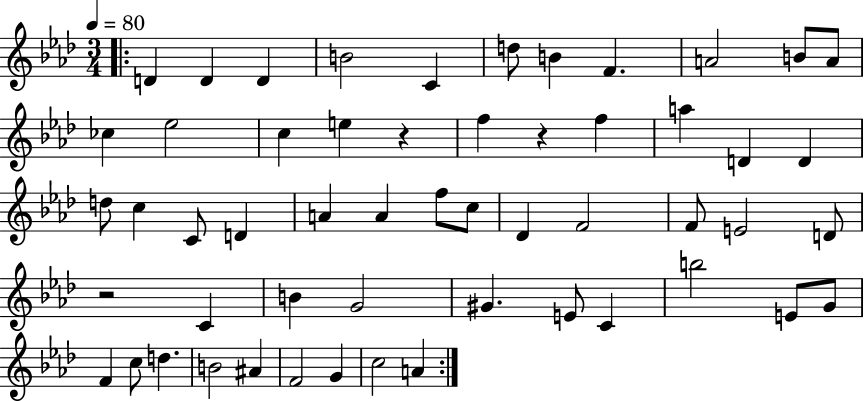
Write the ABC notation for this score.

X:1
T:
M:3/4
L:1/8
Q:1/4=80
K:Ab
|: =D2 =D2 =D2 | =B4 C2 | =d =B2 F3 | =A4 =B =A |
_c2 e4 | c2 =e2 z2 | f2 z2 f2 | =a2 =D2 =D2 |
=d c2 C =D2 | =A2 =A2 f c | D2 F4 | F =E4 =D |
z4 C2 | =B2 G4 | ^G3 =E C2 | =b4 =E G |
F2 c =d3 | =B4 ^A2 | F4 G2 | c4 =A2 :|